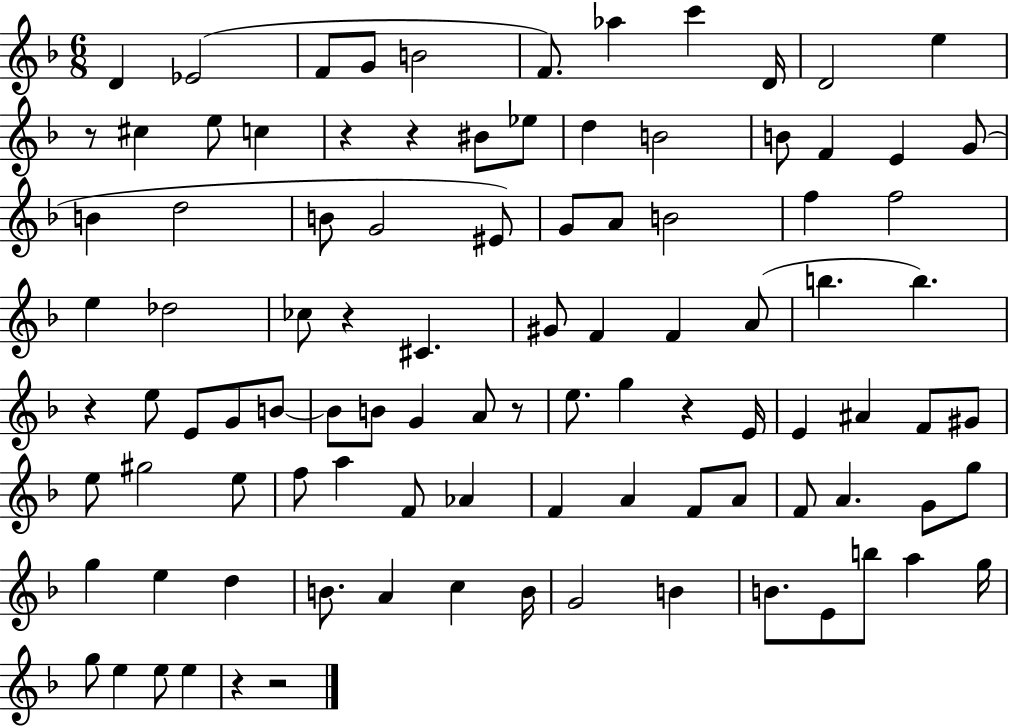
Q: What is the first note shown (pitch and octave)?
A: D4